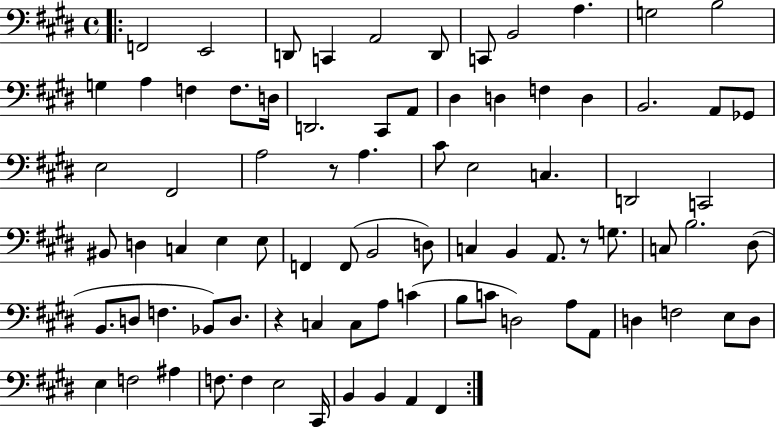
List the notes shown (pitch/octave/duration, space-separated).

F2/h E2/h D2/e C2/q A2/h D2/e C2/e B2/h A3/q. G3/h B3/h G3/q A3/q F3/q F3/e. D3/s D2/h. C#2/e A2/e D#3/q D3/q F3/q D3/q B2/h. A2/e Gb2/e E3/h F#2/h A3/h R/e A3/q. C#4/e E3/h C3/q. D2/h C2/h B#2/e D3/q C3/q E3/q E3/e F2/q F2/e B2/h D3/e C3/q B2/q A2/e. R/e G3/e. C3/e B3/h. D#3/e B2/e. D3/e F3/q. Bb2/e D3/e. R/q C3/q C3/e A3/e C4/q B3/e C4/e D3/h A3/e A2/e D3/q F3/h E3/e D3/e E3/q F3/h A#3/q F3/e. F3/q E3/h C#2/s B2/q B2/q A2/q F#2/q